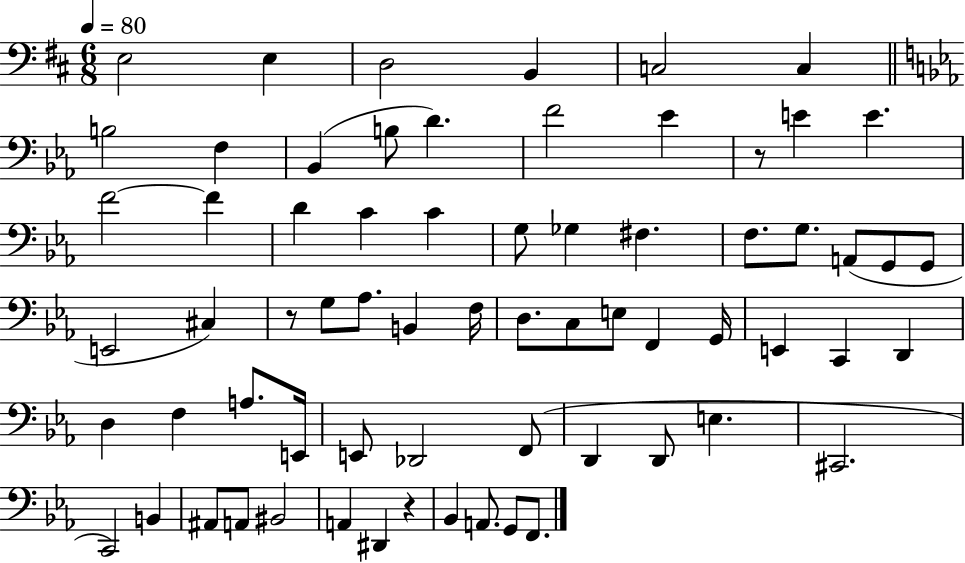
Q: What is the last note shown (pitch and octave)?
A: F2